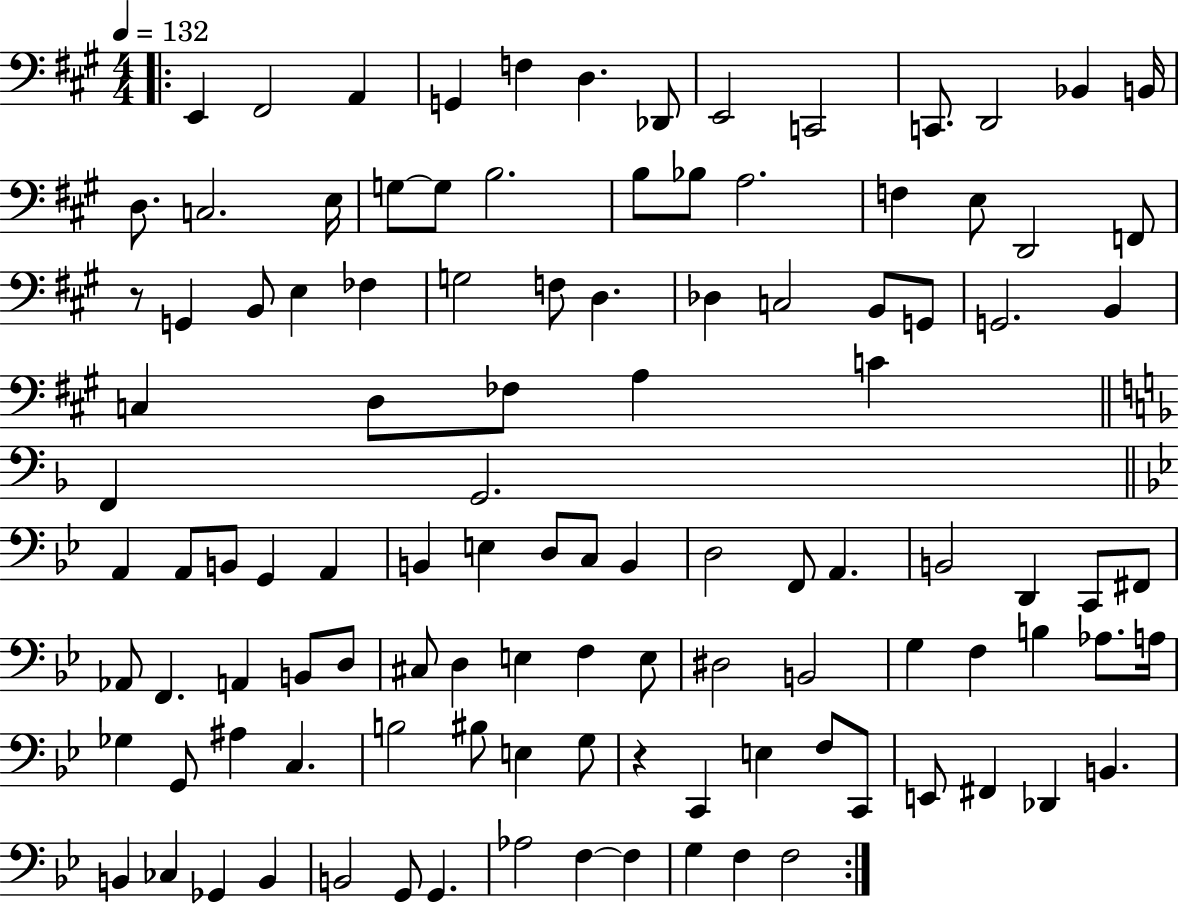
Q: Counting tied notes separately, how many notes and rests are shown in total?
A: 111